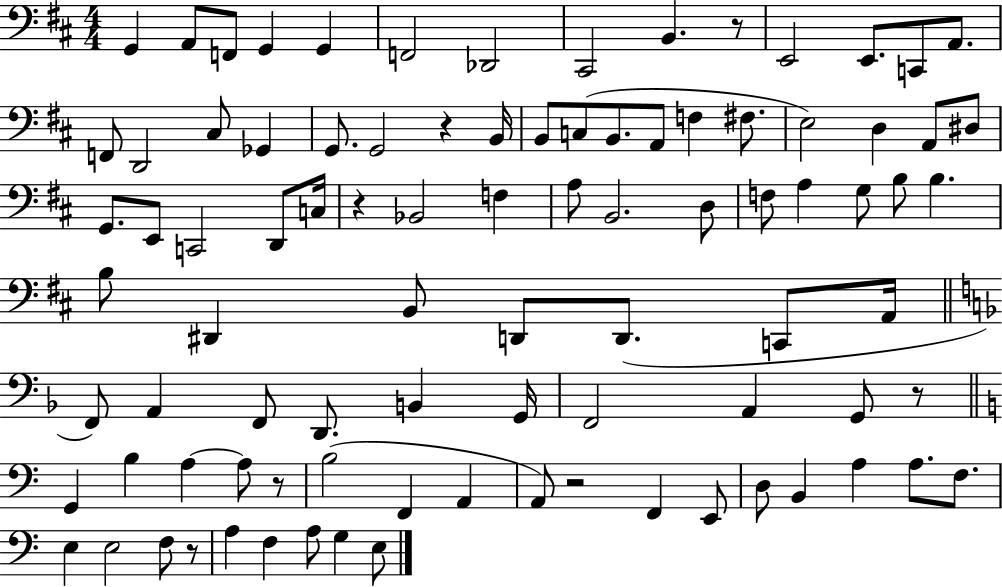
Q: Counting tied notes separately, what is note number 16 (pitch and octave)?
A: C#3